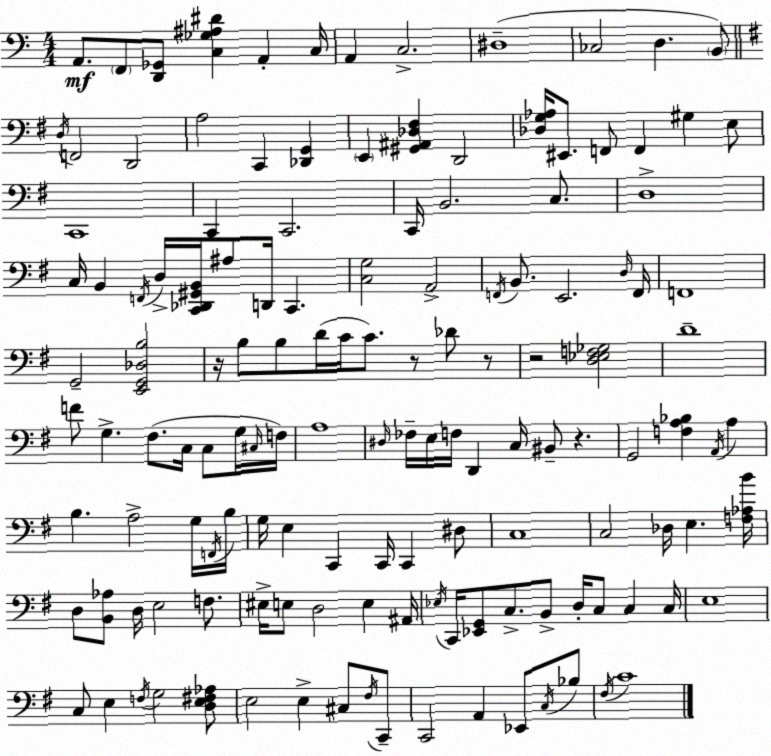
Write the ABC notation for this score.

X:1
T:
M:4/4
L:1/8
K:Am clef=bass
!mf!A,,3/2 F,, [D,,_G,,] [C,_G,^A,^D]2 .=A,,2 C,/2 | A,,2 !accent!C,6 | (!tenuto!^D,8 | _C,4 D,3 B,,) ||
K:Em clef=bass
{/D,/2} =F,,4 D,,4 | A,4 C,,2 [_D,,G,,]2 | E,,2 [^G,,^A,,_D,F,]2 =D,,4 | [_D,G,_A,]/2 ^E,,3/2 =F,, =F,,2 ^G,2 =E, |
C,,8 | C,,2 C,,6 | C,,/2 B,,6 C,3/2 | !accent!D,8 |
C,/2 B,,2 {/=F,,/2} !accent!D,/2 [C,,_D,,^G,,B,,]/2 ^A, =D,,/2 C,,3 | [C,G,]4 !accent!A,,4 | {/=F,,/2} B,,3/2 E,,6 {D,/2} =F,,/2 | =F,,8 |
!tenuto!G,,4 [E,,G,,_D,B,]4 | z/2 B, B, (D/2 C/2 C3/2) z _D z | z4 [D,_E,=F,_G,]4 | !tenuto!D8 |
=F !accent!G,3 (^F,3/2 C,/2 C, G,/2 {^C,/2} =F,/2) | A,8 | {^D,/2} !tenuto!_F,/2 E,/2 =F,/2 =D,,2 C,/2 !tenuto!^B,, z3 | G,,4 [=F,A,_B,]2 {/A,,/2} A,2 |
B,3 !accent!A,4 G,/2 {/=F,,/2} B,/2 | G,/2 E,2 C,,2 C,,/2 C,,2 ^D, | C,8 | C,4 _D,/2 E,3 [=F,_A,B]/2 |
D, [B,,_A,] D,/2 E,4 =F,3/2 | !accent!^E,/2 =E, D,4 =E,2 ^A,,/2 | {/_E,/2} C,,/2 [_E,,G,,] !accent!C,3/2 !accent!B,, .D,/2 C, C,2 C,/2 | E,8 |
C, E,2 {/=F,/2} G,4 [D,E,^F,_A,] | E,4 !accent!E,2 ^C, {/F,/2} !tenuto!=C,, | C,,4 A,,2 _E,, {/C,/2} _B, | {/F,/2} C8 |]